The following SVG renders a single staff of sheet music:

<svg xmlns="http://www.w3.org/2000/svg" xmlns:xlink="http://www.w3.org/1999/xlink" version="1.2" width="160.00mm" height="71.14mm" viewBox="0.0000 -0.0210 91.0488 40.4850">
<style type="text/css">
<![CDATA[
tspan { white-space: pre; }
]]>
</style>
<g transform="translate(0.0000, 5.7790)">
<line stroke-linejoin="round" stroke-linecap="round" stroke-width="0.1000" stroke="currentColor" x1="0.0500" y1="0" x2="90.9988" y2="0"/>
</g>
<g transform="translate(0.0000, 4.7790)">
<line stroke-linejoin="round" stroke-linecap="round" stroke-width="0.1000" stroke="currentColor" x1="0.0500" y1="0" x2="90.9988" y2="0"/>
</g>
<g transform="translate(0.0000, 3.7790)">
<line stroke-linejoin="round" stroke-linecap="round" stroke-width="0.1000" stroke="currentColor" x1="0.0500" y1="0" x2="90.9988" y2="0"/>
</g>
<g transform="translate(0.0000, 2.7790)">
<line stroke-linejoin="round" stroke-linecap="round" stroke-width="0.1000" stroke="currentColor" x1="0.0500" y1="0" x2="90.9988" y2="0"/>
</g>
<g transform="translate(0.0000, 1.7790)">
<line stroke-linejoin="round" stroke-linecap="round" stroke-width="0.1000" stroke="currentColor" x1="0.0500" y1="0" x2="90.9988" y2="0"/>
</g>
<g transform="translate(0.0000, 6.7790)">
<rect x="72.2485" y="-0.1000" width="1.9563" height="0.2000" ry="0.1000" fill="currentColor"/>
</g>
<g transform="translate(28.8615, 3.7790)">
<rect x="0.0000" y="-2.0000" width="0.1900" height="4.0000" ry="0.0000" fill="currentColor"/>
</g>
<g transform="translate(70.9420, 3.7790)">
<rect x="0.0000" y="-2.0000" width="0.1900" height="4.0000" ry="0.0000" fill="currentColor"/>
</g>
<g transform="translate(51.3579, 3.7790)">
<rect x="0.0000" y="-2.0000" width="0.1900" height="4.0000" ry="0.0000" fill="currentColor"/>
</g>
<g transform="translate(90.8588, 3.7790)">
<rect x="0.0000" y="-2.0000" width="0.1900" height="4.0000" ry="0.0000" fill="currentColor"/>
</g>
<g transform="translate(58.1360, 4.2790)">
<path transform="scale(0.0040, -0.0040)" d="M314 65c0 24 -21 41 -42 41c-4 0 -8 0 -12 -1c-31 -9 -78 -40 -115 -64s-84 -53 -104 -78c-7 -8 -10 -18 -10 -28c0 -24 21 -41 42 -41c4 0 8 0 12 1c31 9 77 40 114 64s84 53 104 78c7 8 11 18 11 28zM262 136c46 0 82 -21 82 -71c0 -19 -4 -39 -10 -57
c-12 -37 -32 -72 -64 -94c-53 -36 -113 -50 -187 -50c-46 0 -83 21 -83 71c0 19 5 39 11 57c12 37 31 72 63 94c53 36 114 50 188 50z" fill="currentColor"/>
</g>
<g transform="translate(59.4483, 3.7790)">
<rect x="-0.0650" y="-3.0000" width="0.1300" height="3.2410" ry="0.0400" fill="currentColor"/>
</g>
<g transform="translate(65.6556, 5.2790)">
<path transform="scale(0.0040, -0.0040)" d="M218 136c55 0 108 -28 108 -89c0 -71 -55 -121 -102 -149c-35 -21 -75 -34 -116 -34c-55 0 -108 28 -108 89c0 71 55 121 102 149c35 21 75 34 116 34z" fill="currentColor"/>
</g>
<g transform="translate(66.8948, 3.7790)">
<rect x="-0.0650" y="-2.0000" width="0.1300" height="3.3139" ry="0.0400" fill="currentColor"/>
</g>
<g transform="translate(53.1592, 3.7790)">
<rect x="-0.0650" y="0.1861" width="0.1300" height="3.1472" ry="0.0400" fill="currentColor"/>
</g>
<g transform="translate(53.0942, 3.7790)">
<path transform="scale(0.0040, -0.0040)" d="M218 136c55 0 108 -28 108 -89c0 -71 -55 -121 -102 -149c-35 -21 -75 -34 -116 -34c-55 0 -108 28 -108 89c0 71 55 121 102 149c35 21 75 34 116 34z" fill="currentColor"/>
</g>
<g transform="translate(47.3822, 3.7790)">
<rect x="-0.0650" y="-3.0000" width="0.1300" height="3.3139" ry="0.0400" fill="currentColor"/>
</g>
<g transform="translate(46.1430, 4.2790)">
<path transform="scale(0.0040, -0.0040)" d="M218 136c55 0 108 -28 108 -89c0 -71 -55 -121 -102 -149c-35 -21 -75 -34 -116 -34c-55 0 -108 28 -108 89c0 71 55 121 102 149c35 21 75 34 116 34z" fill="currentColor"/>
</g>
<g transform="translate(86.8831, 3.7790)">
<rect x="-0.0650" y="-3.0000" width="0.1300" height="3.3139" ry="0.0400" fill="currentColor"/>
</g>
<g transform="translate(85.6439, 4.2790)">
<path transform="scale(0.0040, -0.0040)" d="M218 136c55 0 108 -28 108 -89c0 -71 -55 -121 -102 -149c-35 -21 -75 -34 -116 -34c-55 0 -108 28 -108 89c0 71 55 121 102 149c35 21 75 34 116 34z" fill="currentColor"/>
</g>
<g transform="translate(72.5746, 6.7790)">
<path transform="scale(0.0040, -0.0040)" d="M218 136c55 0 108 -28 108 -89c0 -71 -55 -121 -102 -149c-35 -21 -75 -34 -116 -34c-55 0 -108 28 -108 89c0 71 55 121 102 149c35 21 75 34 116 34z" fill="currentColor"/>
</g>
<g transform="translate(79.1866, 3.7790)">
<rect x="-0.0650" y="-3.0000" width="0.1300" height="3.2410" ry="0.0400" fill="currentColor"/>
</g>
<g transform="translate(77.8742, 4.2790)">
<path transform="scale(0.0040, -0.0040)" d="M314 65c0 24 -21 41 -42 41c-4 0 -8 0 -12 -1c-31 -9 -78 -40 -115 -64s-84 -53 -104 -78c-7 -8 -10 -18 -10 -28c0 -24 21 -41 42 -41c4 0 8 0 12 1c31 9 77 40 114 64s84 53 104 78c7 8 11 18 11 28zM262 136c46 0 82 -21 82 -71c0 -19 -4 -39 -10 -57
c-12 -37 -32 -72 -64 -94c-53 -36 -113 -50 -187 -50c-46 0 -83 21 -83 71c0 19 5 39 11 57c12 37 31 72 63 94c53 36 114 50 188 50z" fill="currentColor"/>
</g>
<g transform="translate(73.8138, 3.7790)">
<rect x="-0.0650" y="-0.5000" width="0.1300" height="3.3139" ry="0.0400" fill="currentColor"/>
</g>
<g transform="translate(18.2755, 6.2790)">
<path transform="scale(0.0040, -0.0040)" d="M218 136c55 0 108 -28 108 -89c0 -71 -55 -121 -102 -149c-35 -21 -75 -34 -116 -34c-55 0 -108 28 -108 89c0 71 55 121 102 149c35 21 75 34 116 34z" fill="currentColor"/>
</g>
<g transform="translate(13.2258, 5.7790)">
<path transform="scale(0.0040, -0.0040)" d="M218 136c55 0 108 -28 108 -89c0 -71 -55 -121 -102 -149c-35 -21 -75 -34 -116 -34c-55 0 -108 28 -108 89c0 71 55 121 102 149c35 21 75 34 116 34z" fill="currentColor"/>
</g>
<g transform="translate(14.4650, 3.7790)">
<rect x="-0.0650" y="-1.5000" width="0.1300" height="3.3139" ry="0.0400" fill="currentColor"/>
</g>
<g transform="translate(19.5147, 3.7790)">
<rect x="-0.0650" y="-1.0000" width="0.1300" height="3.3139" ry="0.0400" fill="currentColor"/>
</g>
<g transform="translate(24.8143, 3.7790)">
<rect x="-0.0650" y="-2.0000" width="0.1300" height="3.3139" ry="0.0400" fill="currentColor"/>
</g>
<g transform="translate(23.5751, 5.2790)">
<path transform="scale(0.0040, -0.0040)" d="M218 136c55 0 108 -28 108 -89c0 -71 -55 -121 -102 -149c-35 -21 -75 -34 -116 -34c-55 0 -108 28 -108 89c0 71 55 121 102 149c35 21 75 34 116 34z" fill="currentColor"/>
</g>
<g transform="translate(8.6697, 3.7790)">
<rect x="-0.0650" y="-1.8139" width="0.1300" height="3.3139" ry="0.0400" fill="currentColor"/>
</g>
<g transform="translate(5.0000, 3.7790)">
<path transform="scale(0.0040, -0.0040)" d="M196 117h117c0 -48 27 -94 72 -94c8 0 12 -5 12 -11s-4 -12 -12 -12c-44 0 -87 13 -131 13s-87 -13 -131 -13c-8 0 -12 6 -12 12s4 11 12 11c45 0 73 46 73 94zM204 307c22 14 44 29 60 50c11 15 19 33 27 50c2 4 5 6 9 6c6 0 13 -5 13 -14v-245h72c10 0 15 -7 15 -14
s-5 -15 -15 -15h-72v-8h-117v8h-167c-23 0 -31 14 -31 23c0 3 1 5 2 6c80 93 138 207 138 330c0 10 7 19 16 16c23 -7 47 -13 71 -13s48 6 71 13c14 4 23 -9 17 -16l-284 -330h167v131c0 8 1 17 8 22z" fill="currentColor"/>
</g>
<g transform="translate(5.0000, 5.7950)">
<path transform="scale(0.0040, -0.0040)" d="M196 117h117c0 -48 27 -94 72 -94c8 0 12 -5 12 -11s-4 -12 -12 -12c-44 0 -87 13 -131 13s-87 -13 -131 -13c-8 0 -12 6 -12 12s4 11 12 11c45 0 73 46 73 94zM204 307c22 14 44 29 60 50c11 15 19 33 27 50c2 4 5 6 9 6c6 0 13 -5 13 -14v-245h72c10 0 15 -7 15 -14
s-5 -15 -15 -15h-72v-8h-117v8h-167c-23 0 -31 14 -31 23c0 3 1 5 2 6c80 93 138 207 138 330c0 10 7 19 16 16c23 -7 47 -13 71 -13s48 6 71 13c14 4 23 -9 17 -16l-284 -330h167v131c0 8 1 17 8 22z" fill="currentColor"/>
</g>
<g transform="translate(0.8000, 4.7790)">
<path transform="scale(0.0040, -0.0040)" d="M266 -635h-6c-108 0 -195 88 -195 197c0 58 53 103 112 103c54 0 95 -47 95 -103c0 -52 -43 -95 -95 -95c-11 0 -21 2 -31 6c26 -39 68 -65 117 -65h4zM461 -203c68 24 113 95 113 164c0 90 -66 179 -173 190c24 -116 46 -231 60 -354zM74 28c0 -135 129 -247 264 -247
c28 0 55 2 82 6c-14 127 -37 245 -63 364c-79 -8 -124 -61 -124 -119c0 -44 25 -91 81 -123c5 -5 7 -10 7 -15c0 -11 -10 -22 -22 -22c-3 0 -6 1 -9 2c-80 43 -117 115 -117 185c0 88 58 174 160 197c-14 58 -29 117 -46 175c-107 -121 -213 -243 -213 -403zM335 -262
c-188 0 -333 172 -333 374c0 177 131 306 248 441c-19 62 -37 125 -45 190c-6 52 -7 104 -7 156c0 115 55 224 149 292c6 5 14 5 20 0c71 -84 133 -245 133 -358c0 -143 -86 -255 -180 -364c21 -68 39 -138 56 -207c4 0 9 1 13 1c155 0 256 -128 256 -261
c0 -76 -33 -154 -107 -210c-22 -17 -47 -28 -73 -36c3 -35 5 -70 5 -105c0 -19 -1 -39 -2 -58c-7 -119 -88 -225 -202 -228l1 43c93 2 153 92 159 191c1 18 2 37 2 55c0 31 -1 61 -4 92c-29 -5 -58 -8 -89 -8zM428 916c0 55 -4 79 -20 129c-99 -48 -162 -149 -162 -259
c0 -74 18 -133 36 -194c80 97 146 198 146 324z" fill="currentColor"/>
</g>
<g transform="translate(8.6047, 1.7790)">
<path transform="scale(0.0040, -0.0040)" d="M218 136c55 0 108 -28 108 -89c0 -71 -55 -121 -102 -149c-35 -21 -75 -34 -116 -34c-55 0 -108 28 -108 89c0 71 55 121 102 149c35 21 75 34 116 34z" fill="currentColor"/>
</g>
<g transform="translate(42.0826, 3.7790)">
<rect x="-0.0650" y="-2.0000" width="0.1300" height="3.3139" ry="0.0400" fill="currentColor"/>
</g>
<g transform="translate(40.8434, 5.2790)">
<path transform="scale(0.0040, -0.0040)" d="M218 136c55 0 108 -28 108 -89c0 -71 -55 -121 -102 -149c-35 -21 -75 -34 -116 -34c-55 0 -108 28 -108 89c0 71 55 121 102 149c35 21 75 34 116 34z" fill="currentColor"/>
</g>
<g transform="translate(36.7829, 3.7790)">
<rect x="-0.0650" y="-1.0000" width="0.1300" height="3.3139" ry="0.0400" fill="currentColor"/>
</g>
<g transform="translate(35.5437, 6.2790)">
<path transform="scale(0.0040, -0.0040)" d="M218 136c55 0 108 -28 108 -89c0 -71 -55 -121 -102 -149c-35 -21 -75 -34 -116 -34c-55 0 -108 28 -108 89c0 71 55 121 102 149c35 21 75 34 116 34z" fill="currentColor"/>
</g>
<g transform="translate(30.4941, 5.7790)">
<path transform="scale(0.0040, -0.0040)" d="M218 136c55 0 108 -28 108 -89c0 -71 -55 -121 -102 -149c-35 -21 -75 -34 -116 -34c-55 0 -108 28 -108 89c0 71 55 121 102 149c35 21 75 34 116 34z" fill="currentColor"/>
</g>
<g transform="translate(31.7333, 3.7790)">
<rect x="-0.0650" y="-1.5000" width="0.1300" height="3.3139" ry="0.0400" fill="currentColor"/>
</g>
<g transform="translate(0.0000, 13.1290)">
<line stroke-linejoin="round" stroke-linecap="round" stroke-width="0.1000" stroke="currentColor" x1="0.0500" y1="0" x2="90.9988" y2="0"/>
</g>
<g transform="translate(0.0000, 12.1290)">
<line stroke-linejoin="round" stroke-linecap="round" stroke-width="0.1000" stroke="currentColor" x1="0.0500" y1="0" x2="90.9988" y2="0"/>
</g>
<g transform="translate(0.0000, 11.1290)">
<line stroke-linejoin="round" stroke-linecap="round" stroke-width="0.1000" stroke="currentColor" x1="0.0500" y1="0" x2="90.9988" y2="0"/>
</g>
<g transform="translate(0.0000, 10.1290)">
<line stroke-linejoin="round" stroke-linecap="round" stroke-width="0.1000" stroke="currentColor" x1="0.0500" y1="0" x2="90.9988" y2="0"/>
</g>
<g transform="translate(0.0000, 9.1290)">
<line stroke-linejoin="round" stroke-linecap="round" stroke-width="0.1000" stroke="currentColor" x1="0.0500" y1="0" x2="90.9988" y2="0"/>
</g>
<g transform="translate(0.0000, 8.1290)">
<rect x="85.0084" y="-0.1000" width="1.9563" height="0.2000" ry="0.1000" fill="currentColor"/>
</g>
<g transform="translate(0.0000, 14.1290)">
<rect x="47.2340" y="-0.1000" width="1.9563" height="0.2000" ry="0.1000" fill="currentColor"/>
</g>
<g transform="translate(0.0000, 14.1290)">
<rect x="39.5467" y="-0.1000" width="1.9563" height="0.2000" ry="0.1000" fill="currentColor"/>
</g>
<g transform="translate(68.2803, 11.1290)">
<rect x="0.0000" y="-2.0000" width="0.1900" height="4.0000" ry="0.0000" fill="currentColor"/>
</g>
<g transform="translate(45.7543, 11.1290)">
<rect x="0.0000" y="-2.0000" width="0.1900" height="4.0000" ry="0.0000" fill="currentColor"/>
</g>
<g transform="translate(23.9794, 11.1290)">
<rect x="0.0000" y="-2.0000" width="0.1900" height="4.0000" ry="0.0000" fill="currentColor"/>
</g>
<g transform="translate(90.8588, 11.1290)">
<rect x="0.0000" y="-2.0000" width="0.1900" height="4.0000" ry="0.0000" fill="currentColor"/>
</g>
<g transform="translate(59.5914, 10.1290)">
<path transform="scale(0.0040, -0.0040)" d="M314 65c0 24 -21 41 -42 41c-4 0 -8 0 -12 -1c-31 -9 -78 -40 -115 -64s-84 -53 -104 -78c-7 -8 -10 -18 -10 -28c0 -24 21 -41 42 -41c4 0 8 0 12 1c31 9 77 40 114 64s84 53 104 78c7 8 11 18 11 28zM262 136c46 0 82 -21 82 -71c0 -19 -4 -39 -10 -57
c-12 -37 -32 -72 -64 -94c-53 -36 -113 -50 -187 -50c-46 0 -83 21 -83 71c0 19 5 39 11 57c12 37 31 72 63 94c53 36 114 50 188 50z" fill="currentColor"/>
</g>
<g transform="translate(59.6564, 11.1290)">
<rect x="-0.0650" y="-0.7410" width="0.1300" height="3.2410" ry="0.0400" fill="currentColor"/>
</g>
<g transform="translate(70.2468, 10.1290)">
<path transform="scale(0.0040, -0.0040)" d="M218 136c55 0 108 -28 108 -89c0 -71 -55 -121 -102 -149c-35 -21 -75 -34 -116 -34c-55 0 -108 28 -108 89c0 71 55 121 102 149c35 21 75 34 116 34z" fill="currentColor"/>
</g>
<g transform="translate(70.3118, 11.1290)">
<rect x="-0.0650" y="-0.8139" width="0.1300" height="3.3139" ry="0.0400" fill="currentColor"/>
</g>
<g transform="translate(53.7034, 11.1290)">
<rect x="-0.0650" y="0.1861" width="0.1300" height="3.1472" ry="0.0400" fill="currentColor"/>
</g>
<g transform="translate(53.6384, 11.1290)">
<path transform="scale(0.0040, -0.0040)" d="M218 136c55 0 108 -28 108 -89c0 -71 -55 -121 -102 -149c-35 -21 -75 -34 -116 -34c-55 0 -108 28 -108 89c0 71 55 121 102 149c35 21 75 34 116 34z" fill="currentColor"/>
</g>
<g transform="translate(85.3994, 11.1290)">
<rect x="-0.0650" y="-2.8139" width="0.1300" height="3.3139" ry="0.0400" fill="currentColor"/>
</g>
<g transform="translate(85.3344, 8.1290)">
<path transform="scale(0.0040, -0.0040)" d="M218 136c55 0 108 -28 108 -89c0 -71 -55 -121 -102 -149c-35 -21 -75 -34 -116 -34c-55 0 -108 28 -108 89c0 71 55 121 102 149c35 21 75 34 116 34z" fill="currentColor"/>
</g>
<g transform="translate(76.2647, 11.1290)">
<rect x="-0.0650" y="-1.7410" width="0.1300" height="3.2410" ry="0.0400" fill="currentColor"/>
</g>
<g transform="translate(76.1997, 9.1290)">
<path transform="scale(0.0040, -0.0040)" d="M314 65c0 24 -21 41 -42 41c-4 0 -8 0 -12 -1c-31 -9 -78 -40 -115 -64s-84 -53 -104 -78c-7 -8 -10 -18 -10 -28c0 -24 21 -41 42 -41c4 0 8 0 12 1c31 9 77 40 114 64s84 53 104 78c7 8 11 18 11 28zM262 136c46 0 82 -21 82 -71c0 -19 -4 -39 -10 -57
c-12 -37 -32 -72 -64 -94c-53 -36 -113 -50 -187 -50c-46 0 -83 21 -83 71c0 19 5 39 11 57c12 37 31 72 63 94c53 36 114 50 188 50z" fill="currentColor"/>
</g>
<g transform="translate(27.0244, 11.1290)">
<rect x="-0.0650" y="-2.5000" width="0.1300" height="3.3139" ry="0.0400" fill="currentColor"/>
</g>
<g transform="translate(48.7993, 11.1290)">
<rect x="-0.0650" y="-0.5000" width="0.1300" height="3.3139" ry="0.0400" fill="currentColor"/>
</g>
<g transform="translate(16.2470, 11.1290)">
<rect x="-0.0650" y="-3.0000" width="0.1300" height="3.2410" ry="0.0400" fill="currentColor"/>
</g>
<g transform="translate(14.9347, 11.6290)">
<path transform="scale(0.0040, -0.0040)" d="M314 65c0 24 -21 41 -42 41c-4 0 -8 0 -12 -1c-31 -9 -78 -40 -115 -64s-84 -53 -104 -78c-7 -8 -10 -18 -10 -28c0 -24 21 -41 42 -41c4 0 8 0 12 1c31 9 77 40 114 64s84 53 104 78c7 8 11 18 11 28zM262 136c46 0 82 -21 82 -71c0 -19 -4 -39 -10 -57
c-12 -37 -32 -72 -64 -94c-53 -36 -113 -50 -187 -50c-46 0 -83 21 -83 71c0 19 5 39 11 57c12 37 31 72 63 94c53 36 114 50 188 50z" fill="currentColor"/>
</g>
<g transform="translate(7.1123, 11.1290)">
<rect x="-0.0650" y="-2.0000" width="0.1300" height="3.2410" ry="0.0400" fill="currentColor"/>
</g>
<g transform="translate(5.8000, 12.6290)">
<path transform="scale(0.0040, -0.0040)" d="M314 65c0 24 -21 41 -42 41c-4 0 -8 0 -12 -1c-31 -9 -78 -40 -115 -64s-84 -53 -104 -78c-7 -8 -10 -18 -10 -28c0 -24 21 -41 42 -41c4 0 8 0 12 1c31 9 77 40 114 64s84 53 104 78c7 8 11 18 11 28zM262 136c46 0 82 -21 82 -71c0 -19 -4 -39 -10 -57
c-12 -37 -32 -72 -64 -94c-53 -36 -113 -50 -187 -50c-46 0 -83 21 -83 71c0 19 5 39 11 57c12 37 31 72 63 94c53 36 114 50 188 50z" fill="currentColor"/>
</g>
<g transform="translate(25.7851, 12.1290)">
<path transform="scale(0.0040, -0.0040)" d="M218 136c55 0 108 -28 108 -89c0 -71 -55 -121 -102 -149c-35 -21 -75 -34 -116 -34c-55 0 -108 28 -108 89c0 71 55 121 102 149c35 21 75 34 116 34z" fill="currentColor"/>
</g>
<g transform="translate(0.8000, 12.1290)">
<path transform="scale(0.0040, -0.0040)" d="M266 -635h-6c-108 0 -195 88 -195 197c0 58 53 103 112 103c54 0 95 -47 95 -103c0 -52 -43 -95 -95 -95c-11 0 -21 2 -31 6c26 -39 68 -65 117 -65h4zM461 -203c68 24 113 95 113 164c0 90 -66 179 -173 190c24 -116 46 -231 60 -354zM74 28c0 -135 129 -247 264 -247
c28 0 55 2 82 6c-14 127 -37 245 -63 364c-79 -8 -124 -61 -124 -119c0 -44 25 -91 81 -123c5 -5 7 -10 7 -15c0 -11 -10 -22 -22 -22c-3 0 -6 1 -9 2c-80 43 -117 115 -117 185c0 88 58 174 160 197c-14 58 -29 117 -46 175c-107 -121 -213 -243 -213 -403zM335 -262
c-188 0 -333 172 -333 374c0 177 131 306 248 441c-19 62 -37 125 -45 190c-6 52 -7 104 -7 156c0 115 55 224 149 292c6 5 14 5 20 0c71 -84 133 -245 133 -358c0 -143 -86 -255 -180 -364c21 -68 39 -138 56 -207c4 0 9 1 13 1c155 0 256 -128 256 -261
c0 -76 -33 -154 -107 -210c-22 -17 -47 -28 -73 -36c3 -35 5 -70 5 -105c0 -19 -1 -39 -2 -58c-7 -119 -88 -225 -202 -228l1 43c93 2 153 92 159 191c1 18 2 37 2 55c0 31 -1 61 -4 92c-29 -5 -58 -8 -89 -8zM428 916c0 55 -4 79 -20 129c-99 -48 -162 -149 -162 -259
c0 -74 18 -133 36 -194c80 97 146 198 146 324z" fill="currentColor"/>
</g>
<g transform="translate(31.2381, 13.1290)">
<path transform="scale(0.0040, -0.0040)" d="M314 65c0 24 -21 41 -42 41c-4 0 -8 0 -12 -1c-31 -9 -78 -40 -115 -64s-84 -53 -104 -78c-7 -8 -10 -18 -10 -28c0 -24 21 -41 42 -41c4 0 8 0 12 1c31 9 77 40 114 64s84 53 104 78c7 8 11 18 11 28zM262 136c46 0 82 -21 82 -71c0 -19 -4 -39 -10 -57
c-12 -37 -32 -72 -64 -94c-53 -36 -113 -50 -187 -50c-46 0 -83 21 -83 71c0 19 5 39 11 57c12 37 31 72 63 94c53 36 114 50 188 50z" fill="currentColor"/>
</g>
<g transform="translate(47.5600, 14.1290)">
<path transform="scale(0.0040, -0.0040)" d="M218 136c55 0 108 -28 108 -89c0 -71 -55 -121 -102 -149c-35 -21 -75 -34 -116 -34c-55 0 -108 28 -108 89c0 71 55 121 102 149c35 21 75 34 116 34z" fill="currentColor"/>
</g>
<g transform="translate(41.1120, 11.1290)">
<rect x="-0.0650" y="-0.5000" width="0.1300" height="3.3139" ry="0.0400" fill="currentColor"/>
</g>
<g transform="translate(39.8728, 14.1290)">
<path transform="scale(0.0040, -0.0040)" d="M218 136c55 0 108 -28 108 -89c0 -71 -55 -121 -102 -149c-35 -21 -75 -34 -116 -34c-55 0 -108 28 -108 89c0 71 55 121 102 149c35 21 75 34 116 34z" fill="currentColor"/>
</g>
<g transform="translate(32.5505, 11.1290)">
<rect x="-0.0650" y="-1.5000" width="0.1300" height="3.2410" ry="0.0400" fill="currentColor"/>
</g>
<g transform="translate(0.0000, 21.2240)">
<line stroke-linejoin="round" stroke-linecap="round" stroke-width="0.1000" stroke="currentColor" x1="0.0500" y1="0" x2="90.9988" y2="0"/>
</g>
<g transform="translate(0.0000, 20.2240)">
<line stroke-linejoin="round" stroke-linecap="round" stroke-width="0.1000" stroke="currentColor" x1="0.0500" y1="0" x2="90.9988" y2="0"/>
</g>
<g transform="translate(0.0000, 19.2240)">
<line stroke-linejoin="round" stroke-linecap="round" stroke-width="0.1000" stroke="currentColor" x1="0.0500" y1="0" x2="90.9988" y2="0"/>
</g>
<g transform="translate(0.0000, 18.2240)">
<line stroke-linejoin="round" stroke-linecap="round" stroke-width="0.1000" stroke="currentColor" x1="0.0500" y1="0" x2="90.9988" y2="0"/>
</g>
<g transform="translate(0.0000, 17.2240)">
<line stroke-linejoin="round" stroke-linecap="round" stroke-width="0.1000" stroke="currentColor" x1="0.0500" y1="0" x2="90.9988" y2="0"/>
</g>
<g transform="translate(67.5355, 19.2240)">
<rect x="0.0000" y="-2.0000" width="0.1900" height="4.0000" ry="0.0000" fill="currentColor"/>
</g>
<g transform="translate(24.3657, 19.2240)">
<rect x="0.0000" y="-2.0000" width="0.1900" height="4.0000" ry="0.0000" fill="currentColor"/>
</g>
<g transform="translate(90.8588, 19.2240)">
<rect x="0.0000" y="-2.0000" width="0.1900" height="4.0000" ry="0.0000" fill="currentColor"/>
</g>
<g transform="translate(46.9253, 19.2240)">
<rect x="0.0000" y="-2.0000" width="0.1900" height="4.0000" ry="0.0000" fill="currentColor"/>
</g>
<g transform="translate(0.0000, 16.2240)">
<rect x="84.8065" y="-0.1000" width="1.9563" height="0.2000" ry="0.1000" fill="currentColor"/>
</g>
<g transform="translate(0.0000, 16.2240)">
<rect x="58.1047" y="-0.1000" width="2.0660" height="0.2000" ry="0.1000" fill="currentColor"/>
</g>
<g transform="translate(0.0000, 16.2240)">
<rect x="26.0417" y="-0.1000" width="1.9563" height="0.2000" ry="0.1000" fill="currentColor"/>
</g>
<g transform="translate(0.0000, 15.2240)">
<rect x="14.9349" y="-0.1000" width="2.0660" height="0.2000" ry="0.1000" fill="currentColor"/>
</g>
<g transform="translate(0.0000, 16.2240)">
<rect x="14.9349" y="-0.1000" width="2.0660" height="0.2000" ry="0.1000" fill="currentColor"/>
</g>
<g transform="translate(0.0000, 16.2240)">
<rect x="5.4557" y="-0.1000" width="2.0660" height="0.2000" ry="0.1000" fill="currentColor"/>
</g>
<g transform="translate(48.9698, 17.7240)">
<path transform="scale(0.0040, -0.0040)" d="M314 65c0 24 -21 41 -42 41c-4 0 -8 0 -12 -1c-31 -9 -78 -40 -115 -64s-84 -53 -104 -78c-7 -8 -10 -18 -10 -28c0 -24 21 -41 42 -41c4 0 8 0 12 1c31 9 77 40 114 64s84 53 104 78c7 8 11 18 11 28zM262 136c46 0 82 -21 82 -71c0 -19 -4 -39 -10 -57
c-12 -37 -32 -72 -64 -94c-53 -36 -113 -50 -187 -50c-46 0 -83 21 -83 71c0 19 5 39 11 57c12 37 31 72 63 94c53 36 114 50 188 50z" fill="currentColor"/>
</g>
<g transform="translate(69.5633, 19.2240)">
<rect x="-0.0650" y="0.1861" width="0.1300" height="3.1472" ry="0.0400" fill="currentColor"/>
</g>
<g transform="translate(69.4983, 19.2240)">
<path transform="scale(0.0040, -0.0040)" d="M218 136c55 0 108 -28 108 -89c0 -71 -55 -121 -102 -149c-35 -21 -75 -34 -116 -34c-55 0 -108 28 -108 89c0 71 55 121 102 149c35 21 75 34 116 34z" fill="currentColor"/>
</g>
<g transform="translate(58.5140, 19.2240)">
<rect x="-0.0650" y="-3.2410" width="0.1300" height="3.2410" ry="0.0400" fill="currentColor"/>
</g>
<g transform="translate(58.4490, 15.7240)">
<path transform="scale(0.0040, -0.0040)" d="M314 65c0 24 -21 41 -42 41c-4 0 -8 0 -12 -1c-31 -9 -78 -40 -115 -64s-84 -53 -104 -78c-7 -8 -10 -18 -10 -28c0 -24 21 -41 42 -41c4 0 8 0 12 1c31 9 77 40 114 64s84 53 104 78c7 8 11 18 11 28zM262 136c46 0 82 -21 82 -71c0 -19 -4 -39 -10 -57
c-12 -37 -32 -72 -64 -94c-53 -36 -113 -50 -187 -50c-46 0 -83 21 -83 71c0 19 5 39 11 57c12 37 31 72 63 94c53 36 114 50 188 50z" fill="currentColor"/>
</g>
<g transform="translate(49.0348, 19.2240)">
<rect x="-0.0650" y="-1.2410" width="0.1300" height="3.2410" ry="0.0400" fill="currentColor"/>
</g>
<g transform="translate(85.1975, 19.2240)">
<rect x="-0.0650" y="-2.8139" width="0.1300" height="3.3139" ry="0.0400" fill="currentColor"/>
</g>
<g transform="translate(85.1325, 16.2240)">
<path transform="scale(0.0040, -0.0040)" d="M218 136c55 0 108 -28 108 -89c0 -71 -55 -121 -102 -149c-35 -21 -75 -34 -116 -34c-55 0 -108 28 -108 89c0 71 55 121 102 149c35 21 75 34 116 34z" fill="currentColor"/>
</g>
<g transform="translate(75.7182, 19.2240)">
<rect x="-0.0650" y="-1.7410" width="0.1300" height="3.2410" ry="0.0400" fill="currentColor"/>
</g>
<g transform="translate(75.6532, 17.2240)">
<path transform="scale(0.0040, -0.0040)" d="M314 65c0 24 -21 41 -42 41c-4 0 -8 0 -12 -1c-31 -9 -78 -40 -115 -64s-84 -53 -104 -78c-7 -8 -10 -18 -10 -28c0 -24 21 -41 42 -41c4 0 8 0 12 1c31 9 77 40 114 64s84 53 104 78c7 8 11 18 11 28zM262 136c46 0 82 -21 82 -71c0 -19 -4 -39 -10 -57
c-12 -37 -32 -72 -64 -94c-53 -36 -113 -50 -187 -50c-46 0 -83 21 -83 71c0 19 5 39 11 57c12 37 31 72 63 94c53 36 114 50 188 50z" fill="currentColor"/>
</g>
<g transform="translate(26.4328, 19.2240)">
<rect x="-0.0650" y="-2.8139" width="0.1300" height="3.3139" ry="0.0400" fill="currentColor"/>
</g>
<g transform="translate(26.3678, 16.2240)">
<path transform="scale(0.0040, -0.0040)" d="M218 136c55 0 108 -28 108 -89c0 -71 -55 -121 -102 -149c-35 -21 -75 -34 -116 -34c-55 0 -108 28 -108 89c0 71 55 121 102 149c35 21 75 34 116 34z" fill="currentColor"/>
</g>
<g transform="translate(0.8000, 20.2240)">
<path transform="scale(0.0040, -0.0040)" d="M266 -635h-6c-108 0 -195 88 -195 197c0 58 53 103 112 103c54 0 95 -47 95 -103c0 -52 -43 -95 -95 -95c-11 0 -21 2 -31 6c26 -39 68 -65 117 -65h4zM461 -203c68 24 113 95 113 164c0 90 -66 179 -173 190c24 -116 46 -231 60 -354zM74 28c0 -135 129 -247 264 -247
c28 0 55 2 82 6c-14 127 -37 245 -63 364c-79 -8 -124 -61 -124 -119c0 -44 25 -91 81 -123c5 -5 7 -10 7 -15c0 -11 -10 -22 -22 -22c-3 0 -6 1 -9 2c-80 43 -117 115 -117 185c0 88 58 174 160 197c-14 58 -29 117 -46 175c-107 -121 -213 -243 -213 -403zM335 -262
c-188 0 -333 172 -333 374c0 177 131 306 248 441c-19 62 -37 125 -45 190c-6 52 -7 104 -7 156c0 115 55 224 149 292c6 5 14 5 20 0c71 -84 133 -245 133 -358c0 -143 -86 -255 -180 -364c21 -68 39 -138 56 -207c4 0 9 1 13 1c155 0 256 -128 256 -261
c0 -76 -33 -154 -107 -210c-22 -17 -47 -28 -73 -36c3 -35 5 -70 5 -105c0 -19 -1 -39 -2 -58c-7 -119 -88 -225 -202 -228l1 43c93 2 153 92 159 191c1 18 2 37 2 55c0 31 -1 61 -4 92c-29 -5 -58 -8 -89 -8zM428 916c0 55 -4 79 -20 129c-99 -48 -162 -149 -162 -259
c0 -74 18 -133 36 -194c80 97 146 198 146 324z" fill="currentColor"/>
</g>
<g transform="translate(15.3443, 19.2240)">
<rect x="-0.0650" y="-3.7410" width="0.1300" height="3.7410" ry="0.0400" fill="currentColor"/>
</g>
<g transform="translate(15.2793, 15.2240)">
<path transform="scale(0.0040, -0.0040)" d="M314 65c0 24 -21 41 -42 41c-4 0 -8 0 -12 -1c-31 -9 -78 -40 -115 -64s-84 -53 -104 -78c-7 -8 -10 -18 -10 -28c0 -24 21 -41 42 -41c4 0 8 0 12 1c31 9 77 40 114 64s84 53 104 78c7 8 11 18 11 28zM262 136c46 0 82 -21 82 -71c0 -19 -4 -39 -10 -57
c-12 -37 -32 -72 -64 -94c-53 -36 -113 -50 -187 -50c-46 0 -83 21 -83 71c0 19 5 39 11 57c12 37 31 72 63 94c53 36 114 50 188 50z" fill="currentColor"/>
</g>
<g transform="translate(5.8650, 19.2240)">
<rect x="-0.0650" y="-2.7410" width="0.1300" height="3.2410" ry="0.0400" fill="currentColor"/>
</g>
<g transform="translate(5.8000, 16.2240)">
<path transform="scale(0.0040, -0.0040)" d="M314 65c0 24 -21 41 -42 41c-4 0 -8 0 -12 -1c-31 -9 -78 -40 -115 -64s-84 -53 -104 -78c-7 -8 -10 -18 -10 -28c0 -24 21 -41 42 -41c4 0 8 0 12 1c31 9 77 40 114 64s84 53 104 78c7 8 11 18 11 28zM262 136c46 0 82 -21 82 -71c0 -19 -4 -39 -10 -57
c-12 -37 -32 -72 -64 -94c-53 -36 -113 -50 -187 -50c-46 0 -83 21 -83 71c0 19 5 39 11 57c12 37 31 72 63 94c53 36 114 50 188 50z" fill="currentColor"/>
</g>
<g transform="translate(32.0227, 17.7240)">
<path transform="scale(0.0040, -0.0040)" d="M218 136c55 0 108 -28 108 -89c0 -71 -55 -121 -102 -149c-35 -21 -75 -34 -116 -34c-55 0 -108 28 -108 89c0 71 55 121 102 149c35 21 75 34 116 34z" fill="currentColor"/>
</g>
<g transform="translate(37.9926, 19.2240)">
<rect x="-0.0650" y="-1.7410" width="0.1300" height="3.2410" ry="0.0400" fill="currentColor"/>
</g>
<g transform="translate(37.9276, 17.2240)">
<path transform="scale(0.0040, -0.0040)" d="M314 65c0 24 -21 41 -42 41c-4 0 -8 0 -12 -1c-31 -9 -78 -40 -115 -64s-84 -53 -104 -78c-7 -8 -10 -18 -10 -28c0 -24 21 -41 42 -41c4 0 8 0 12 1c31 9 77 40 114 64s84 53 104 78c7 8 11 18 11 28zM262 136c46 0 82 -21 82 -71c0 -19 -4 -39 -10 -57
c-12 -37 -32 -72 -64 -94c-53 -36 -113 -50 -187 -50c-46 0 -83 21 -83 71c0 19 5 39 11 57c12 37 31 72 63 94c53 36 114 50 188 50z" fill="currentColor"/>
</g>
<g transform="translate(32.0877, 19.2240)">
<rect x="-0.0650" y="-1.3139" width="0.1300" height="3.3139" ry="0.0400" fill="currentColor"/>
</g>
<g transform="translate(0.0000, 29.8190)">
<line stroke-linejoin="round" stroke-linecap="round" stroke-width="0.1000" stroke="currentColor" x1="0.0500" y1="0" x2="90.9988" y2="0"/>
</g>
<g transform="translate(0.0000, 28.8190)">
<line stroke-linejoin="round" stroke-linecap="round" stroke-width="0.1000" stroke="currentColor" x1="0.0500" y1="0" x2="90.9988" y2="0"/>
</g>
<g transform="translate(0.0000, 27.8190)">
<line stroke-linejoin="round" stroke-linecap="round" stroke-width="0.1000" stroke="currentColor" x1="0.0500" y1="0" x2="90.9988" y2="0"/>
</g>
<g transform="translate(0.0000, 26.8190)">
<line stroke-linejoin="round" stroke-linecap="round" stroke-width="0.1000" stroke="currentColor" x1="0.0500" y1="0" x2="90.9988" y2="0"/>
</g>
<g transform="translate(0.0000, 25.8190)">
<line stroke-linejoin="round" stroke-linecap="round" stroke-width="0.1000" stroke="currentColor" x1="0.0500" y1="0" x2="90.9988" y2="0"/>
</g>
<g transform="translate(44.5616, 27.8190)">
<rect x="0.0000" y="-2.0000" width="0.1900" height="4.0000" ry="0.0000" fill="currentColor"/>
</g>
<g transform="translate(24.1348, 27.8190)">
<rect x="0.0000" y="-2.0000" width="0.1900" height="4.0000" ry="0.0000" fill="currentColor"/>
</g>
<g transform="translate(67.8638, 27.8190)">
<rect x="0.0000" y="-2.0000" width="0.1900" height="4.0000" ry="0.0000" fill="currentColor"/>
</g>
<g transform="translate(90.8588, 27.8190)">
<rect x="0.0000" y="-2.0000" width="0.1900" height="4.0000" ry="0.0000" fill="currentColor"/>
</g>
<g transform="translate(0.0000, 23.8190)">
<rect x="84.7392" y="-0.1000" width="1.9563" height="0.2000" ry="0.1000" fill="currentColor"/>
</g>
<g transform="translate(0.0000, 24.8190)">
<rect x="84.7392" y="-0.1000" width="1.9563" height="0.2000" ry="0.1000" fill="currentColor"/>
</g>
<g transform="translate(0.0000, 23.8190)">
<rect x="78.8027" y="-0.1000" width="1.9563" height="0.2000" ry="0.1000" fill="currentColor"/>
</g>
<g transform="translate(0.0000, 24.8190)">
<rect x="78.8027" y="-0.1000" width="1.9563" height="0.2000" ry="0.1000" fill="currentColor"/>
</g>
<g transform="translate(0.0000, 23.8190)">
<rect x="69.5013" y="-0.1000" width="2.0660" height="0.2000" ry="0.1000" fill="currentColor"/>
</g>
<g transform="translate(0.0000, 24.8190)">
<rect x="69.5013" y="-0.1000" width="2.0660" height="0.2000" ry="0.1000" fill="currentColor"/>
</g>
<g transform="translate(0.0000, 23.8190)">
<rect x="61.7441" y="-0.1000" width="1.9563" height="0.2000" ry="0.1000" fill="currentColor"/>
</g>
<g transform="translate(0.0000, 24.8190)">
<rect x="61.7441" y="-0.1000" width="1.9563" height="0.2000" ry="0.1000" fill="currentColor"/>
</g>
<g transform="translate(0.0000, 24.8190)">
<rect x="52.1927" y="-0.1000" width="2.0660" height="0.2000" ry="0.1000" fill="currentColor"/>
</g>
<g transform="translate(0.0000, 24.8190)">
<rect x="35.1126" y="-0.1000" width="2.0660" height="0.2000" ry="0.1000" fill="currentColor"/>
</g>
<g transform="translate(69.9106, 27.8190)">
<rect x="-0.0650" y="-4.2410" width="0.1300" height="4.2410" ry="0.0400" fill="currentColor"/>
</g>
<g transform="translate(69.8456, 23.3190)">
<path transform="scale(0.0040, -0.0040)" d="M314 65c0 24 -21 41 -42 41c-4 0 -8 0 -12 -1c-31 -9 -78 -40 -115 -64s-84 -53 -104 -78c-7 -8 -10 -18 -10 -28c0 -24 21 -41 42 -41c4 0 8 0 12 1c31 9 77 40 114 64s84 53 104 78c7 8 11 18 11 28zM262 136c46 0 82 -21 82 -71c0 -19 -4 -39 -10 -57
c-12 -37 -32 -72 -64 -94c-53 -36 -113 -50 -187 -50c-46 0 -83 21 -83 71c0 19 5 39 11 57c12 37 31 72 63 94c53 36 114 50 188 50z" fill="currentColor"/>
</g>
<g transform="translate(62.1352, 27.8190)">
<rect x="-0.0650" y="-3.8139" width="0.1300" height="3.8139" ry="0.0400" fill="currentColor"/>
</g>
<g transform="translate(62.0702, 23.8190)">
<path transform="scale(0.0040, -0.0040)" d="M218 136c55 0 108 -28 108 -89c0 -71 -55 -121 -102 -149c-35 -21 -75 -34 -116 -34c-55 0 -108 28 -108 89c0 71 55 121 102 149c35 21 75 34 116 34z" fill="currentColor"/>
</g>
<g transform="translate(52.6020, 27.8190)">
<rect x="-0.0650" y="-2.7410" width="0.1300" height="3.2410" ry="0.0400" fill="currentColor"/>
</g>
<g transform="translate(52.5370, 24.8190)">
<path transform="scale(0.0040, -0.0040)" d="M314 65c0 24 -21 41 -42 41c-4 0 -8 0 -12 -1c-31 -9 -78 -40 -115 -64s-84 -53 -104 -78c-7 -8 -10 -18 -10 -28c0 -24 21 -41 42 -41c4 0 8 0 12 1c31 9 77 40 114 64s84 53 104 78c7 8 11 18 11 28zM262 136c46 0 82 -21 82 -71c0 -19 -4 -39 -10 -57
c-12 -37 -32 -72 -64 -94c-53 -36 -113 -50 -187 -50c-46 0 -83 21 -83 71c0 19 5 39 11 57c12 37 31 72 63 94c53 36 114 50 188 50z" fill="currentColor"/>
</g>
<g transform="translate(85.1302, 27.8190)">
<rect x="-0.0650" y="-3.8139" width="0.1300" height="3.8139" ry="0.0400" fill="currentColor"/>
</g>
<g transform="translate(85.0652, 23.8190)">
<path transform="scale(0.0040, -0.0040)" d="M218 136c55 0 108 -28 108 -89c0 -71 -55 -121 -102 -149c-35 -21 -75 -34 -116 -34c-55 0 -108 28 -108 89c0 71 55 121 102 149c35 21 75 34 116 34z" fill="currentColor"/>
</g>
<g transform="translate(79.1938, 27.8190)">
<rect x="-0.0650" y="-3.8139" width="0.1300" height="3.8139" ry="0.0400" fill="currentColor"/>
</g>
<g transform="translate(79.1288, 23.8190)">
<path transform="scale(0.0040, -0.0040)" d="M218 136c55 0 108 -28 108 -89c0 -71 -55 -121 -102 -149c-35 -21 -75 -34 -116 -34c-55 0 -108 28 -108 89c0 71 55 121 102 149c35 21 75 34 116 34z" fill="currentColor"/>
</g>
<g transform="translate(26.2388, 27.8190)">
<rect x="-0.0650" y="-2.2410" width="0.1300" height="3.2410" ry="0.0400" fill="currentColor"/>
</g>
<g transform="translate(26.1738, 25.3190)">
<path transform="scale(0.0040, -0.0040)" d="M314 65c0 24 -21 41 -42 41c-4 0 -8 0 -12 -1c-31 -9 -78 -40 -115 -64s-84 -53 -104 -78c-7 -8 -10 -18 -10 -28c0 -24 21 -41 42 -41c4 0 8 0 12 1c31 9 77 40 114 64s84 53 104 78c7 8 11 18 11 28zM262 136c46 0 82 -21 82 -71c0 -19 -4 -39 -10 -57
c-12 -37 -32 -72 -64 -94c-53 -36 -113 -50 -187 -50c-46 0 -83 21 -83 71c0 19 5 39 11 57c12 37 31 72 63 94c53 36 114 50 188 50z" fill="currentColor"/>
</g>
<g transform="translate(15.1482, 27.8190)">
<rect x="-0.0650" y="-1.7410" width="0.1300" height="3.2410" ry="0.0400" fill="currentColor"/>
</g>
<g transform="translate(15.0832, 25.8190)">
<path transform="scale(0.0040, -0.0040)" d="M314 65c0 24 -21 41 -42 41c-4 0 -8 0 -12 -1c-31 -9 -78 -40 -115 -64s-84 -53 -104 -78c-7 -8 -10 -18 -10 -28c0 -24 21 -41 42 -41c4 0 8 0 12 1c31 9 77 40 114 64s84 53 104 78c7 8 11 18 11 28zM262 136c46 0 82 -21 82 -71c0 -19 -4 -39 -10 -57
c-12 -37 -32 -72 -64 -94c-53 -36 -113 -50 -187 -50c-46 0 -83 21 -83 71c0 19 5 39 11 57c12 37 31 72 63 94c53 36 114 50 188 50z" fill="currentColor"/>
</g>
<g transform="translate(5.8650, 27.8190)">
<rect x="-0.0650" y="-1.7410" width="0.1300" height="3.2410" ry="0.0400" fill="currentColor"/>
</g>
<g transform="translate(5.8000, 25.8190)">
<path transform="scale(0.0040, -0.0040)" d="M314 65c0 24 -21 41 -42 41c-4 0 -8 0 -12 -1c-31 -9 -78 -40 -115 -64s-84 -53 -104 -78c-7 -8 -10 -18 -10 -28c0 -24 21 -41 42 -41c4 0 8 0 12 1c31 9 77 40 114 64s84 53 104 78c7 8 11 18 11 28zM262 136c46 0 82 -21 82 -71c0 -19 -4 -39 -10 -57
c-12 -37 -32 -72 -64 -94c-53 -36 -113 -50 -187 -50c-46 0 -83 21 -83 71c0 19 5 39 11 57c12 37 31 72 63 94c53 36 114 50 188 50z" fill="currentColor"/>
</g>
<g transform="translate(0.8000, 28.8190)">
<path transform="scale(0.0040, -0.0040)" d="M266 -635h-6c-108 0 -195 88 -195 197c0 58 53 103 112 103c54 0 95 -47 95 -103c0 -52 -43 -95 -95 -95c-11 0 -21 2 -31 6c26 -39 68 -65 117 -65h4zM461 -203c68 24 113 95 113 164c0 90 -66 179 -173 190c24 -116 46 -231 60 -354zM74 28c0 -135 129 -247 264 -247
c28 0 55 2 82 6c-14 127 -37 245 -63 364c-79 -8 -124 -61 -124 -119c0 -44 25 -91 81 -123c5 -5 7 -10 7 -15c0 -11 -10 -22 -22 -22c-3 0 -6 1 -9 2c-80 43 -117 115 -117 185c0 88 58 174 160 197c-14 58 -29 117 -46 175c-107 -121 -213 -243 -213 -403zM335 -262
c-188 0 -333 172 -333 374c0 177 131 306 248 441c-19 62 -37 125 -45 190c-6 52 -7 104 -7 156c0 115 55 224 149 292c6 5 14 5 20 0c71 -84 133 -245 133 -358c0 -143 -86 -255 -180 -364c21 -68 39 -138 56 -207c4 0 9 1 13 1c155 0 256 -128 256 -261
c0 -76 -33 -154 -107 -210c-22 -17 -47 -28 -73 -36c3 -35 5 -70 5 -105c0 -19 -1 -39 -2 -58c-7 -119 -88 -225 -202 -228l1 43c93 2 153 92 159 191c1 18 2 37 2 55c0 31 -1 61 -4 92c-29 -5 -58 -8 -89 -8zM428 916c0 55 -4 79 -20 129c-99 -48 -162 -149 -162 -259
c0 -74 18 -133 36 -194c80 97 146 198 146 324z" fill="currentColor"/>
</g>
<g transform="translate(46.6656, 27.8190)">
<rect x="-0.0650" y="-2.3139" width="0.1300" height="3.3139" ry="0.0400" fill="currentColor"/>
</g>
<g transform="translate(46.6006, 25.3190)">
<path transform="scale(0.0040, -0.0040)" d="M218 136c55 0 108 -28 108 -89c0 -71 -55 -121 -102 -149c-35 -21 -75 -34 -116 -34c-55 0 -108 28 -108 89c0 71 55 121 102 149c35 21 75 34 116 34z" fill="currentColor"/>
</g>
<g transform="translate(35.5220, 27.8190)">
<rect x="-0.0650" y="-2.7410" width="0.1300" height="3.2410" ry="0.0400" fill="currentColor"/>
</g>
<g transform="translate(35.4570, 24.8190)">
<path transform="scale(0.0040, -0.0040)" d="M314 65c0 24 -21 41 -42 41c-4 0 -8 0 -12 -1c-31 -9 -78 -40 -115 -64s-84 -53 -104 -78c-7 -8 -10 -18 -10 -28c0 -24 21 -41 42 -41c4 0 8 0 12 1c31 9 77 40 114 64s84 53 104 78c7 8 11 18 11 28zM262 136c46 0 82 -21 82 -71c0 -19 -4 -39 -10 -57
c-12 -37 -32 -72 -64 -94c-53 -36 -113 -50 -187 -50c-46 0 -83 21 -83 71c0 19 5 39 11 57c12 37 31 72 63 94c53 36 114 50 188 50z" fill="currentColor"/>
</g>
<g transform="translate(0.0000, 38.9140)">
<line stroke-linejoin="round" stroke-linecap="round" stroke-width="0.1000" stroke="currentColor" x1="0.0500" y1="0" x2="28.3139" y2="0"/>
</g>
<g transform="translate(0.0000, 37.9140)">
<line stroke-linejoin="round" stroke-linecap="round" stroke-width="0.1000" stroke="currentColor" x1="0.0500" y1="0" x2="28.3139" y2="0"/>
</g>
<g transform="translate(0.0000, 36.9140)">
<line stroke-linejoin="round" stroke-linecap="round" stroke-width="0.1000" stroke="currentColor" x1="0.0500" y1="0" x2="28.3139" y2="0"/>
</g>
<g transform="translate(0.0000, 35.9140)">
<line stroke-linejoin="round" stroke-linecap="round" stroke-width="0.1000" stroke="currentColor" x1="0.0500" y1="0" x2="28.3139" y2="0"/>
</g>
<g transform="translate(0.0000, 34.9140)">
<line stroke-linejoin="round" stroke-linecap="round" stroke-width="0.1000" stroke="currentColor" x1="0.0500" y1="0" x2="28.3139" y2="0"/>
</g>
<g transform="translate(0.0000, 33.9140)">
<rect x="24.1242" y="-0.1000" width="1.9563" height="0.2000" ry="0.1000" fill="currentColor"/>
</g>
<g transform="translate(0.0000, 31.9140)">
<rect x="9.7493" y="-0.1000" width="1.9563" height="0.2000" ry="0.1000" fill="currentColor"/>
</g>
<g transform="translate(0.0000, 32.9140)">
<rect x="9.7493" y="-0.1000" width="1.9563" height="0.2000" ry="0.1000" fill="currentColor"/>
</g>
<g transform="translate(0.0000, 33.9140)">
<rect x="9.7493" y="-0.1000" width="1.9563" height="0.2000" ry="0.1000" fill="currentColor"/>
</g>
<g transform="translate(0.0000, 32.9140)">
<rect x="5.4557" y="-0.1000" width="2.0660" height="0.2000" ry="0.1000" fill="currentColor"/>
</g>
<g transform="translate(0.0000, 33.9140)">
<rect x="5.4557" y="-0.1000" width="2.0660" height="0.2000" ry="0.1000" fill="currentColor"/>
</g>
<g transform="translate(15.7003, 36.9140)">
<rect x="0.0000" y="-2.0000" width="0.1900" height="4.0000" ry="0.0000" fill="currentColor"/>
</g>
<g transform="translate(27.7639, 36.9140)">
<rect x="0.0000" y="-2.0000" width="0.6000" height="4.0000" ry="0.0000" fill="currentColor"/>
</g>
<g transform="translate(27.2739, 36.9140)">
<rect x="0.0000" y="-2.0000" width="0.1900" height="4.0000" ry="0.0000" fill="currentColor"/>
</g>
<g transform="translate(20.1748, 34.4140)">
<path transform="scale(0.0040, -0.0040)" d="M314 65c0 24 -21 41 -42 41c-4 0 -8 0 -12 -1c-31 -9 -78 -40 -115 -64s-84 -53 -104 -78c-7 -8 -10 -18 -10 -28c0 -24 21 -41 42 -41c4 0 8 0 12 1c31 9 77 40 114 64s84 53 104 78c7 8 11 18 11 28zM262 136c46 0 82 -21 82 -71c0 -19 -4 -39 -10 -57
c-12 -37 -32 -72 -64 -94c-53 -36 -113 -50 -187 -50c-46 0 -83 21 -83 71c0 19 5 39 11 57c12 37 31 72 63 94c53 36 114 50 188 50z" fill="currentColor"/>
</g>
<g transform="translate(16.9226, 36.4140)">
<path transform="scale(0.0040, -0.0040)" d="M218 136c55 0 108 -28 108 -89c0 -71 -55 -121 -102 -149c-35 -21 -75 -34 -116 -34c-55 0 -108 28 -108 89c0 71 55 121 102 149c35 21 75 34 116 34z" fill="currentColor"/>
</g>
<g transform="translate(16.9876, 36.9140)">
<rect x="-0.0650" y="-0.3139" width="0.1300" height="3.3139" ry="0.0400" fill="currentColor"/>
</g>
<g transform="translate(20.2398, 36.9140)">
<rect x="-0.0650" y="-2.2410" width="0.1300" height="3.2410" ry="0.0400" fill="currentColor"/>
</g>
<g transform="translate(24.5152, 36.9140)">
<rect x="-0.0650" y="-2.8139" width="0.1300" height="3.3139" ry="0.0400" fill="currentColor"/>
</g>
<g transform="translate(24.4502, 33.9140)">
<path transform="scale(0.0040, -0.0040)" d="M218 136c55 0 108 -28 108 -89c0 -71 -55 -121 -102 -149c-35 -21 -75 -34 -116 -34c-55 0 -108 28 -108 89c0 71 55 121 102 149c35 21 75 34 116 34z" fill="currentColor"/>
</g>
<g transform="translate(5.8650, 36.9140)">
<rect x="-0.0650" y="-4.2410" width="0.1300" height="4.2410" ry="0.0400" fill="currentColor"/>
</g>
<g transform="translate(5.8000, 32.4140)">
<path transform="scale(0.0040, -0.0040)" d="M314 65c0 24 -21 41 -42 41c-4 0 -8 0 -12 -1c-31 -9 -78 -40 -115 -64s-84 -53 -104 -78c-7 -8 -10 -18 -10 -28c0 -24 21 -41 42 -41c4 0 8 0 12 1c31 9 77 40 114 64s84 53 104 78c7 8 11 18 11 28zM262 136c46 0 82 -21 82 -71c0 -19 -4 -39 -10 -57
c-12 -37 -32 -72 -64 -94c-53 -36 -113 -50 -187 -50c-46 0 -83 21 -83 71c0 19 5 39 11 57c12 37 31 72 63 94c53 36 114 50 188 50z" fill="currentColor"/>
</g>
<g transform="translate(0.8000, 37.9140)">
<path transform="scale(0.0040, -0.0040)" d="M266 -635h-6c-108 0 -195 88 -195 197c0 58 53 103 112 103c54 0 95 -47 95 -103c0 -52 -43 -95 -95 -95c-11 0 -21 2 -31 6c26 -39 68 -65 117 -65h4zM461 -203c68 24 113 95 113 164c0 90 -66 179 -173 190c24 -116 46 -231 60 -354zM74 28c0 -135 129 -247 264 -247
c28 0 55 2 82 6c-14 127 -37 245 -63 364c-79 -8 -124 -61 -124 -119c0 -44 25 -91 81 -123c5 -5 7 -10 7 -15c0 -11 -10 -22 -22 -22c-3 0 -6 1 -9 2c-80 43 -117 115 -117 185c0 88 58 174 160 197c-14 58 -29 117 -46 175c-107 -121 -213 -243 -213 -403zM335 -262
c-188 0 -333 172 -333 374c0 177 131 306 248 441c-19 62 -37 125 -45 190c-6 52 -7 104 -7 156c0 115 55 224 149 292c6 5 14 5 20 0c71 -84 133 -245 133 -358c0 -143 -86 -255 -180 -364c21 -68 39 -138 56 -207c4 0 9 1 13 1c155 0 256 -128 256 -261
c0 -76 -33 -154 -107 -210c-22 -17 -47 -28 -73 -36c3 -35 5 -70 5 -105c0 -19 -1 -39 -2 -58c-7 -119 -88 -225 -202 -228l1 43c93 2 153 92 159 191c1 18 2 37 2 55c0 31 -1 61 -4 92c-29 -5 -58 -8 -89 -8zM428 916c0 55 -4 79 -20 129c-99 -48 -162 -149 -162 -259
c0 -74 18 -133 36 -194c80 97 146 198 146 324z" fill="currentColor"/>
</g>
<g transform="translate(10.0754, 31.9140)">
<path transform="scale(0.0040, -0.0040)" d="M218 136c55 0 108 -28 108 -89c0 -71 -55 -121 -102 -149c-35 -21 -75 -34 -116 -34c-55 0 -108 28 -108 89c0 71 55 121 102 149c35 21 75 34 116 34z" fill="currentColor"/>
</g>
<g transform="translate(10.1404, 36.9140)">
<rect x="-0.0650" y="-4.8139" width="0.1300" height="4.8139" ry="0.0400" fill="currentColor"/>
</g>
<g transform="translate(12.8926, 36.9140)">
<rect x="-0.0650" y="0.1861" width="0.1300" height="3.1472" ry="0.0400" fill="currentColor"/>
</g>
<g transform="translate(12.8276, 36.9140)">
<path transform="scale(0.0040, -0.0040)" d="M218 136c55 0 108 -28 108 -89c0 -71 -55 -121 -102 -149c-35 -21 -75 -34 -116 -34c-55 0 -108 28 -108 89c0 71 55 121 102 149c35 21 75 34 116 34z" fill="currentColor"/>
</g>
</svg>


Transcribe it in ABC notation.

X:1
T:
M:4/4
L:1/8
K:C
f2 E2 D2 F2 | E2 D2 F2 A2 | B2 A4 F2 | C2 A4 A2 |
F4 A4 | G2 E4 C2 | C2 B2 d4 | d2 f4 a2 |
a4 c'4 | a2 e2 f4 | e4 b4 | B2 f4 a2 |
f4 f4 | g4 a4 | g2 a4 c'2 | d'4 c'2 c'2 |
d'4 e'2 B2 | c2 g4 a2 |]